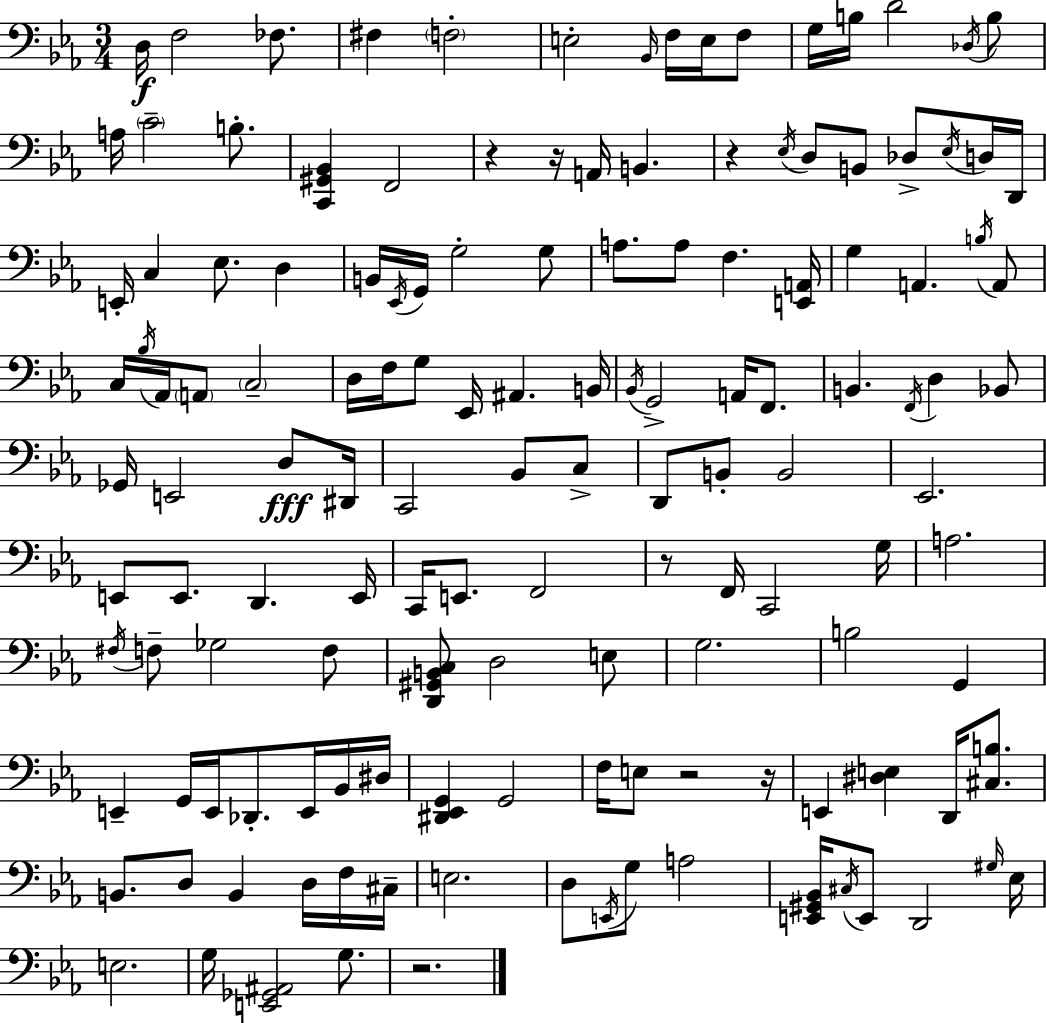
{
  \clef bass
  \numericTimeSignature
  \time 3/4
  \key ees \major
  d16\f f2 fes8. | fis4 \parenthesize f2-. | e2-. \grace { bes,16 } f16 e16 f8 | g16 b16 d'2 \acciaccatura { des16 } b8 | \break a16 \parenthesize c'2-- b8.-. | <c, gis, bes,>4 f,2 | r4 r16 a,16 b,4. | r4 \acciaccatura { ees16 } d8 b,8 des8-> \acciaccatura { ees16 } d16 d,16 | \break e,16-. c4 ees8. d4 | b,16 \acciaccatura { ees,16 } g,16 g2-. g8 | a8. a8 f4. <e, a,>16 | g4 a,4. \acciaccatura { b16 } a,8 | \break c16 \acciaccatura { bes16 } aes,16 \parenthesize a,8 \parenthesize c2-- | d16 f16 g8 ees,16 ais,4. b,16 | \acciaccatura { bes,16 } g,2-> a,16 f,8. | b,4. \acciaccatura { f,16 } d4 bes,8 | \break ges,16 e,2 d8\fff dis,16 | c,2 bes,8 c8-> | d,8 b,8-. b,2 | ees,2. | \break e,8 e,8. d,4. e,16 | c,16 e,8. f,2 | r8 f,16 c,2 g16 | a2. | \break \acciaccatura { fis16 } f8-- ges2 f8 | <d, gis, b, c>8 d2 e8 | g2. | b2 g,4 | \break e,4-- g,16 e,16 des,8.-. e,16 bes,16 dis16 | <dis, ees, g,>4 g,2 | f16 e8 r2 r16 | e,4 <dis e>4 d,16 <cis b>8. | \break b,8. d8 b,4 d16 f16 cis16-- | e2. | d8 \acciaccatura { e,16 } g8 a2 | <e, gis, bes,>16 \acciaccatura { cis16 } e,8 d,2 \grace { gis16 } ees16 | \break e2. | g16 <e, ges, ais,>2 g8. | r2. | \bar "|."
}